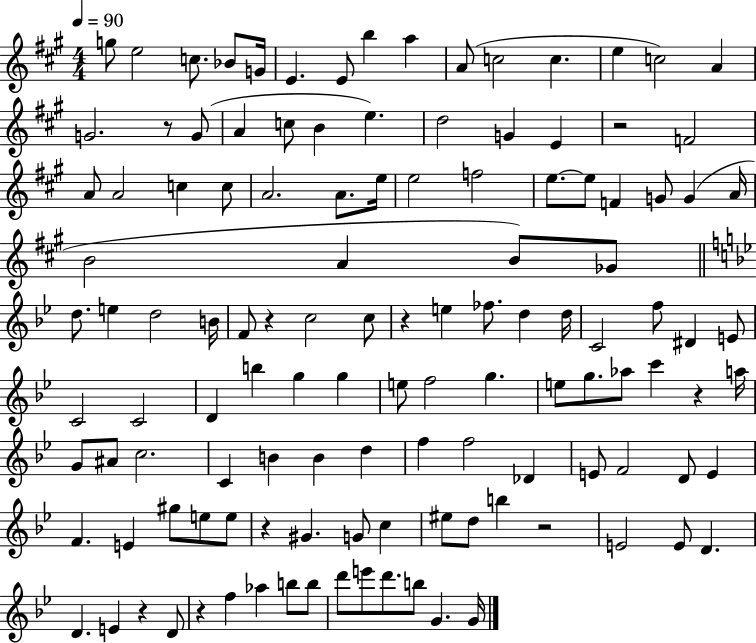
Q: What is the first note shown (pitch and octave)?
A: G5